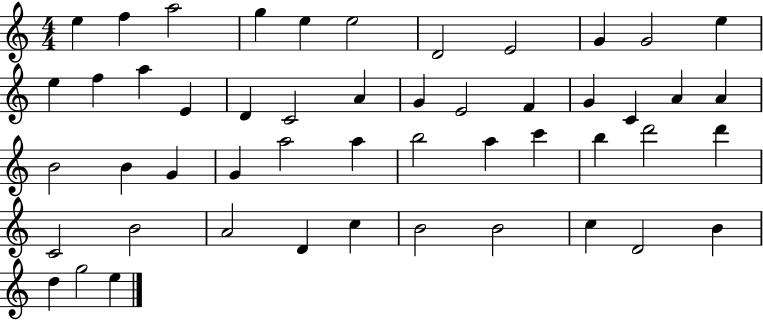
X:1
T:
M:4/4
L:1/8
K:C
e2 f2 a4 | g2 e2 e4 | D4 E4 | G2 G4 e2 |
e2 f2 a2 E2 | D2 C4 A2 | G2 E4 F2 | G2 C2 A2 A2 |
B4 B2 G2 | G2 a4 a2 | b4 a2 c'2 | b2 d'4 d'2 |
C4 B4 | A4 D2 c2 | B4 B4 | c2 D4 B2 |
d2 g4 e2 |]